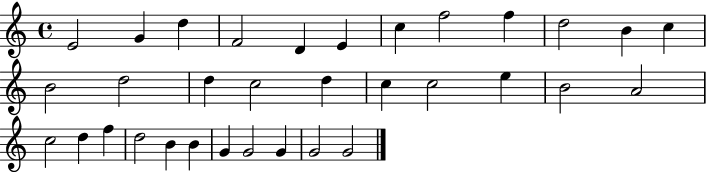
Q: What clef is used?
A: treble